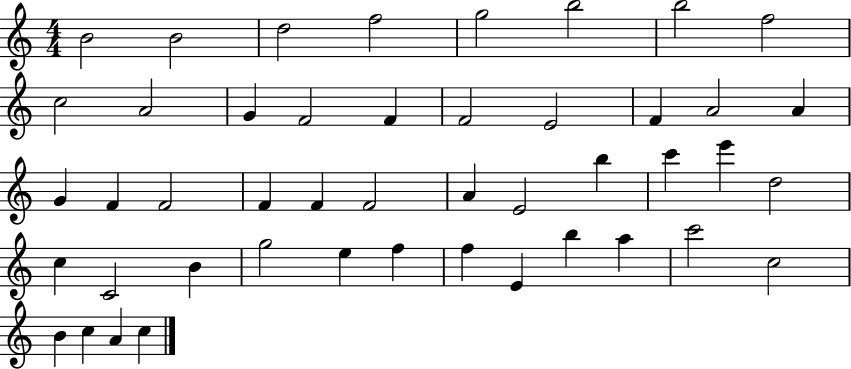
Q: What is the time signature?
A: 4/4